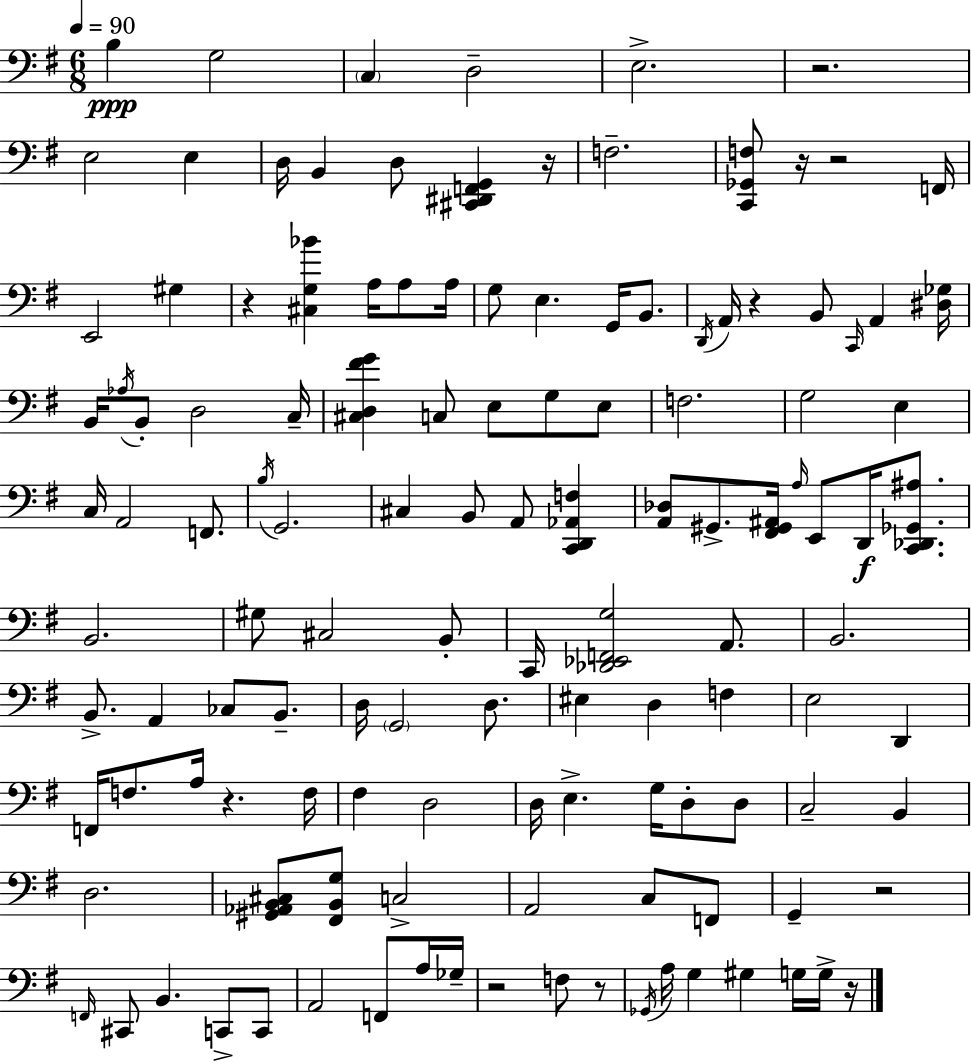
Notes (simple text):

B3/q G3/h C3/q D3/h E3/h. R/h. E3/h E3/q D3/s B2/q D3/e [C#2,D#2,F2,G2]/q R/s F3/h. [C2,Gb2,F3]/e R/s R/h F2/s E2/h G#3/q R/q [C#3,G3,Bb4]/q A3/s A3/e A3/s G3/e E3/q. G2/s B2/e. {D2/s} A2/s R/q B2/e {C2/s} A2/q [D#3,Gb3]/s B2/s {Ab3/s} B2/e D3/h C3/s [C#3,D3,F#4,G4]/q C3/e E3/e G3/e E3/e F3/h. G3/h E3/q C3/s A2/h F2/e. {B3/s} G2/h. C#3/q B2/e A2/e [C2,D2,Ab2,F3]/q [A2,Db3]/e G#2/e. [F#2,G#2,A#2]/s {A3/s} E2/e D2/s [C2,Db2,Gb2,A#3]/e. B2/h. G#3/e C#3/h B2/e C2/s [Db2,Eb2,F2,G3]/h A2/e. B2/h. B2/e. A2/q Cb3/e B2/e. D3/s G2/h D3/e. E#3/q D3/q F3/q E3/h D2/q F2/s F3/e. A3/s R/q. F3/s F#3/q D3/h D3/s E3/q. G3/s D3/e D3/e C3/h B2/q D3/h. [G#2,Ab2,B2,C#3]/e [F#2,B2,G3]/e C3/h A2/h C3/e F2/e G2/q R/h {F2/s} C#2/e B2/q. C2/e C2/e A2/h F2/e A3/s Gb3/s R/h F3/e R/e {Gb2/s} A3/s G3/q G#3/q G3/s G3/s R/s